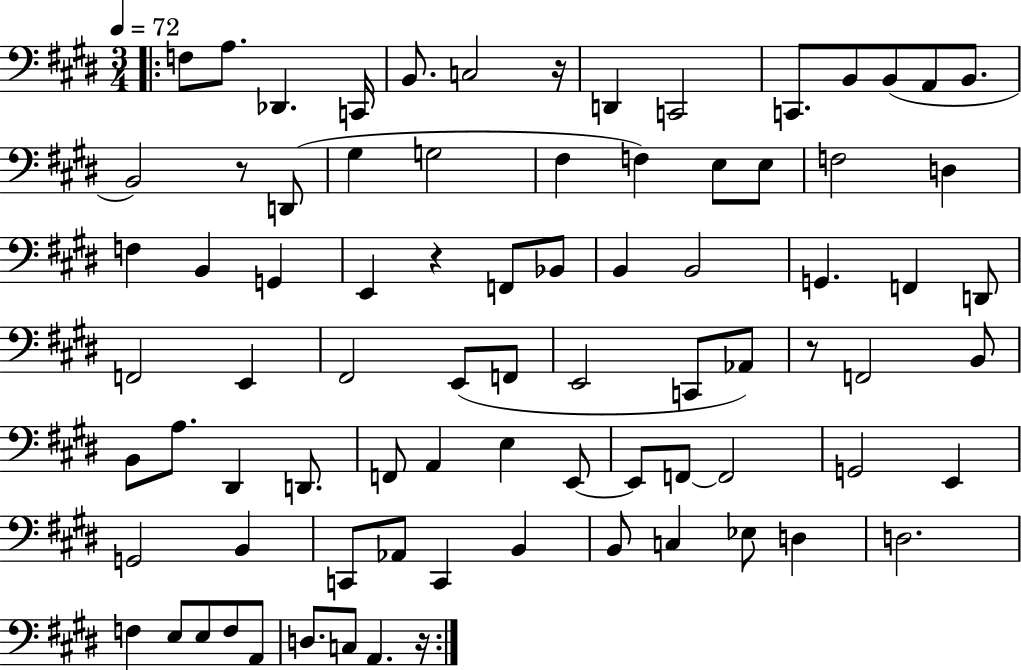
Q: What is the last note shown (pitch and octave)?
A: A2